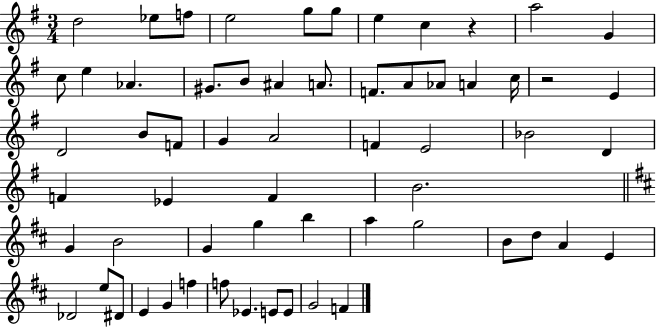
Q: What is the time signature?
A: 3/4